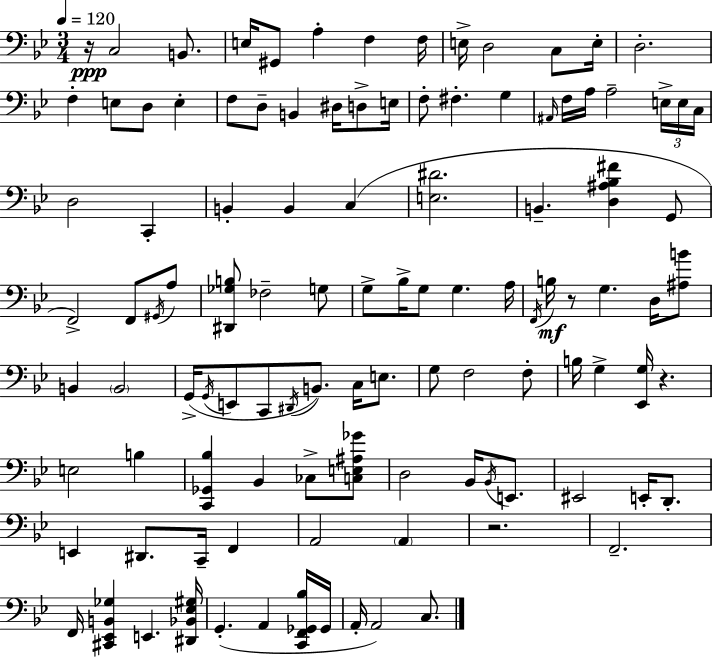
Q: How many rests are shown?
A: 4